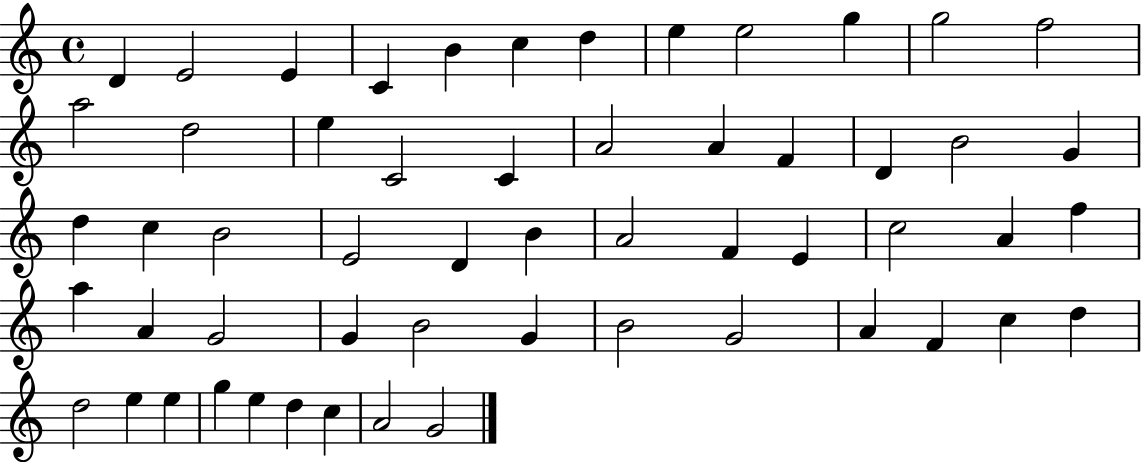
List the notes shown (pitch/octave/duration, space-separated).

D4/q E4/h E4/q C4/q B4/q C5/q D5/q E5/q E5/h G5/q G5/h F5/h A5/h D5/h E5/q C4/h C4/q A4/h A4/q F4/q D4/q B4/h G4/q D5/q C5/q B4/h E4/h D4/q B4/q A4/h F4/q E4/q C5/h A4/q F5/q A5/q A4/q G4/h G4/q B4/h G4/q B4/h G4/h A4/q F4/q C5/q D5/q D5/h E5/q E5/q G5/q E5/q D5/q C5/q A4/h G4/h